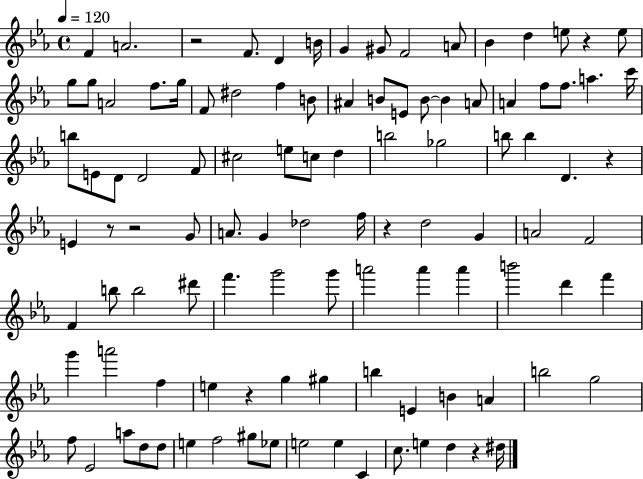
{
  \clef treble
  \time 4/4
  \defaultTimeSignature
  \key ees \major
  \tempo 4 = 120
  f'4 a'2. | r2 f'8. d'4 b'16 | g'4 gis'8 f'2 a'8 | bes'4 d''4 e''8 r4 e''8 | \break g''8 g''8 a'2 f''8. g''16 | f'8 dis''2 f''4 b'8 | ais'4 b'8 e'8 b'8~ b'4 a'8 | a'4 f''8 f''8. a''4. c'''16 | \break b''8 e'8 d'8 d'2 f'8 | cis''2 e''8 c''8 d''4 | b''2 ges''2 | b''8 b''4 d'4. r4 | \break e'4 r8 r2 g'8 | a'8. g'4 des''2 f''16 | r4 d''2 g'4 | a'2 f'2 | \break f'4 b''8 b''2 dis'''8 | f'''4. g'''2 g'''8 | a'''2 a'''4 a'''4 | b'''2 d'''4 f'''4 | \break g'''4 a'''2 f''4 | e''4 r4 g''4 gis''4 | b''4 e'4 b'4 a'4 | b''2 g''2 | \break f''8 ees'2 a''8 d''8 d''8 | e''4 f''2 gis''8 ees''8 | e''2 e''4 c'4 | c''8. e''4 d''4 r4 dis''16 | \break \bar "|."
}